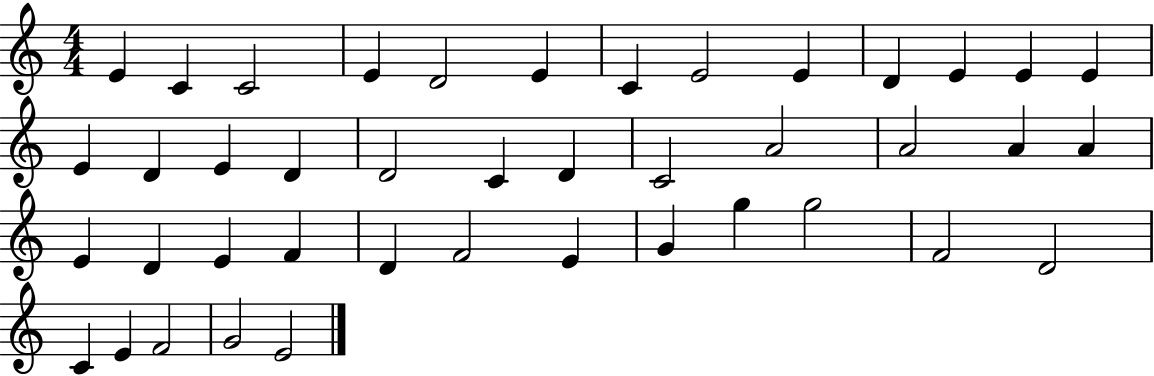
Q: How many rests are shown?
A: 0